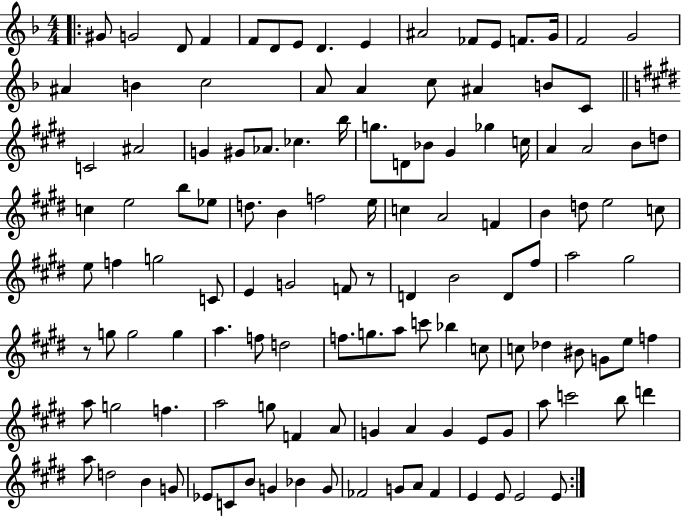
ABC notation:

X:1
T:
M:4/4
L:1/8
K:F
|: ^G =G4 D F2 | F D E D3 E2 | ^A4 _F E =F3/2 G/2 | F4 G4 |
^A2 =B2 c4 | A A2 c ^A2 =B C ||
K:E
=C4 ^A4 | =G2 ^G _A3/2 _c3 b/2 | =g3/2 =D _B ^G2 _g2 =c/2 | A2 A4 B =d |
=c2 e4 b _e | =d3/2 B2 =f4 e/2 | =c2 A4 =F2 | B2 =d e4 =c |
e =f2 =g4 =C | E2 =G4 =F z | =D2 B4 =D f | a4 g4 |
z =g =g4 =g2 | a3 =f =d4 | =f3/2 =g3/2 a =c' _b2 =c | =c _d2 ^B =G e =f2 |
a =g4 =f3 | a4 =g =F2 A | =G2 A2 =G2 E =G | a =c'4 b =d'2 |
a =d4 B2 =G | _E =C B =G2 _B2 =G | _F4 =G A _F2 | E2 E E4 E :|